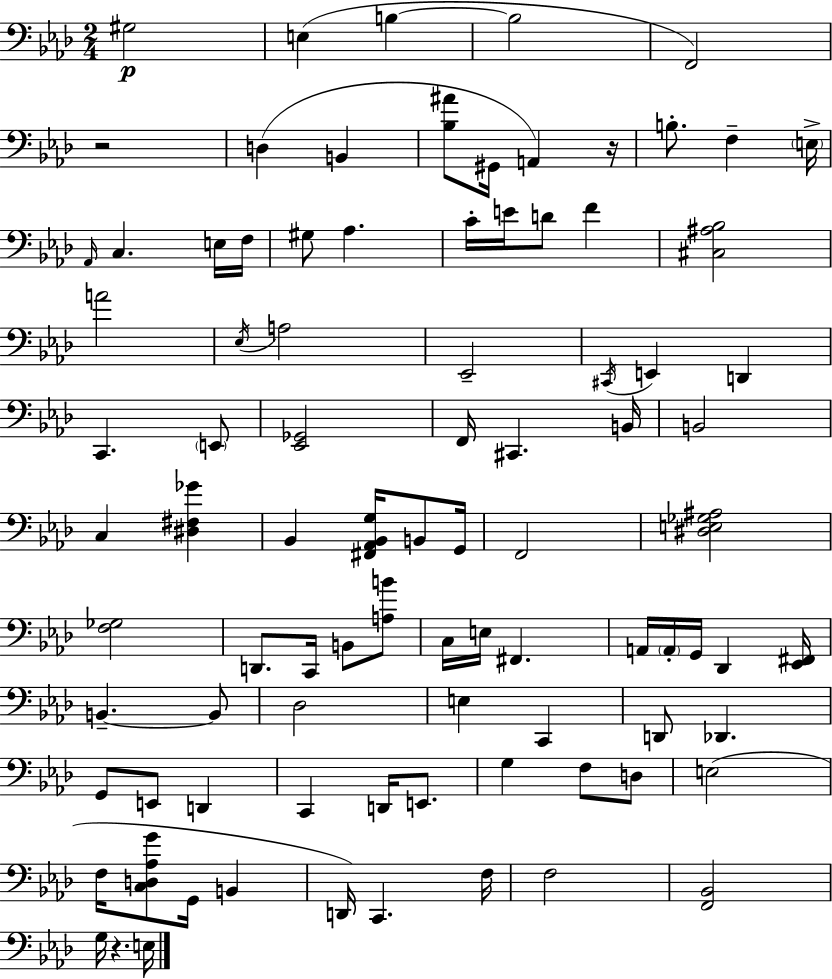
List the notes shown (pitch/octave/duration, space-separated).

G#3/h E3/q B3/q B3/h F2/h R/h D3/q B2/q [Bb3,A#4]/e G#2/s A2/q R/s B3/e. F3/q E3/s {Ab2/s} C3/q. E3/s F3/s G#3/e Ab3/q. C4/s E4/s D4/e F4/q [C#3,A#3,Bb3]/h A4/h {Eb3/s} A3/h Eb2/h {C#2/s} E2/q D2/q C2/q. E2/e [Eb2,Gb2]/h F2/s C#2/q. B2/s B2/h C3/q [D#3,F#3,Gb4]/q Bb2/q [F#2,Ab2,Bb2,G3]/s B2/e G2/s F2/h [D#3,E3,Gb3,A#3]/h [F3,Gb3]/h D2/e. C2/s B2/e [A3,B4]/e C3/s E3/s F#2/q. A2/s A2/s G2/s Db2/q [Eb2,F#2]/s B2/q. B2/e Db3/h E3/q C2/q D2/e Db2/q. G2/e E2/e D2/q C2/q D2/s E2/e. G3/q F3/e D3/e E3/h F3/s [C3,D3,Ab3,G4]/e G2/s B2/q D2/s C2/q. F3/s F3/h [F2,Bb2]/h G3/s R/q. E3/s